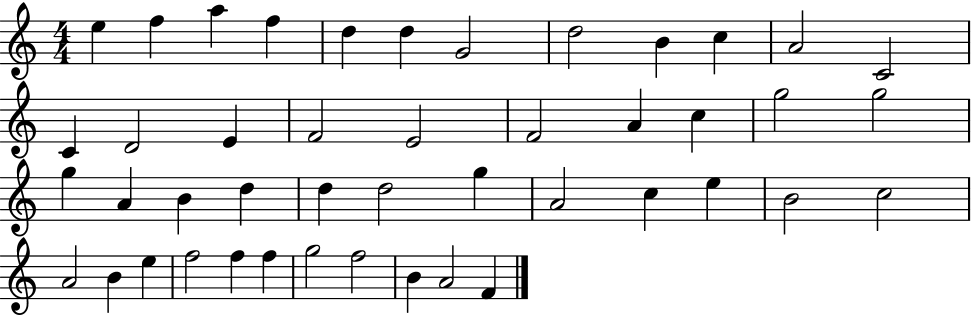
E5/q F5/q A5/q F5/q D5/q D5/q G4/h D5/h B4/q C5/q A4/h C4/h C4/q D4/h E4/q F4/h E4/h F4/h A4/q C5/q G5/h G5/h G5/q A4/q B4/q D5/q D5/q D5/h G5/q A4/h C5/q E5/q B4/h C5/h A4/h B4/q E5/q F5/h F5/q F5/q G5/h F5/h B4/q A4/h F4/q